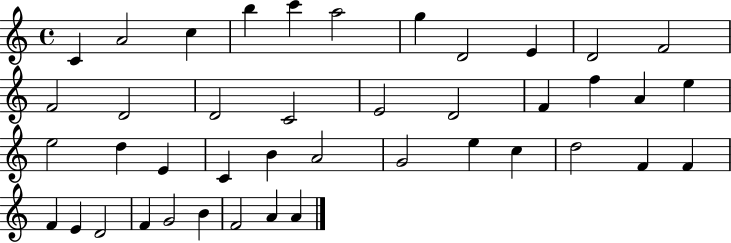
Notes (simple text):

C4/q A4/h C5/q B5/q C6/q A5/h G5/q D4/h E4/q D4/h F4/h F4/h D4/h D4/h C4/h E4/h D4/h F4/q F5/q A4/q E5/q E5/h D5/q E4/q C4/q B4/q A4/h G4/h E5/q C5/q D5/h F4/q F4/q F4/q E4/q D4/h F4/q G4/h B4/q F4/h A4/q A4/q